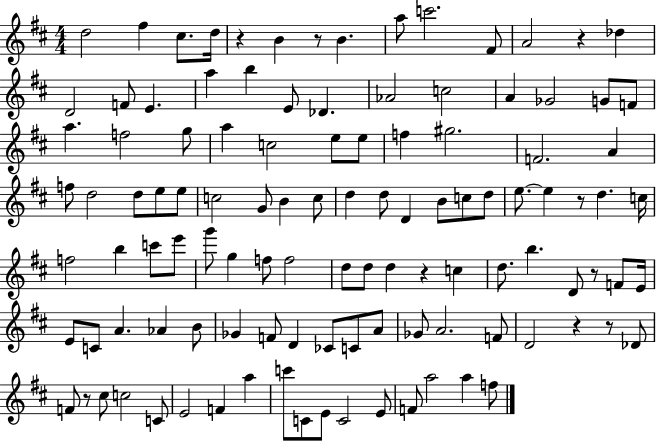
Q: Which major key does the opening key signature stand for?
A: D major